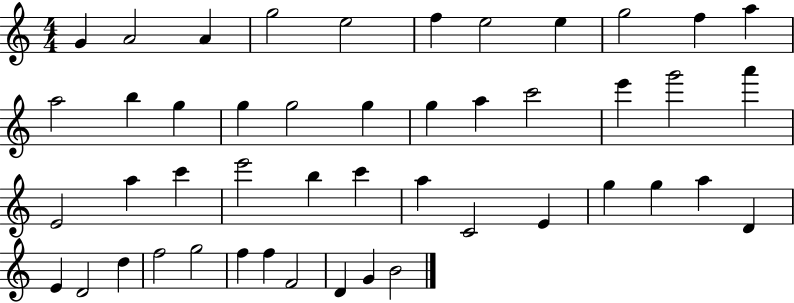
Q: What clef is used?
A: treble